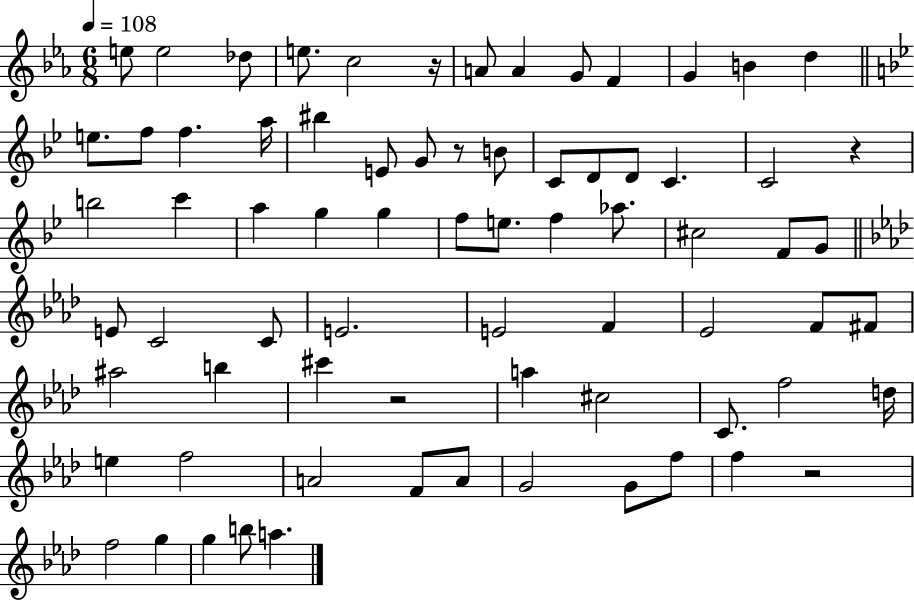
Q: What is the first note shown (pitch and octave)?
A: E5